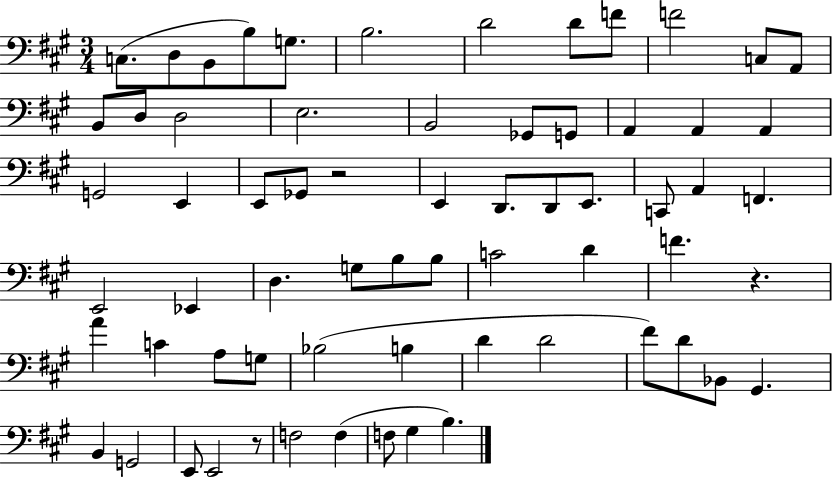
C3/e. D3/e B2/e B3/e G3/e. B3/h. D4/h D4/e F4/e F4/h C3/e A2/e B2/e D3/e D3/h E3/h. B2/h Gb2/e G2/e A2/q A2/q A2/q G2/h E2/q E2/e Gb2/e R/h E2/q D2/e. D2/e E2/e. C2/e A2/q F2/q. E2/h Eb2/q D3/q. G3/e B3/e B3/e C4/h D4/q F4/q. R/q. A4/q C4/q A3/e G3/e Bb3/h B3/q D4/q D4/h F#4/e D4/e Bb2/e G#2/q. B2/q G2/h E2/e E2/h R/e F3/h F3/q F3/e G#3/q B3/q.